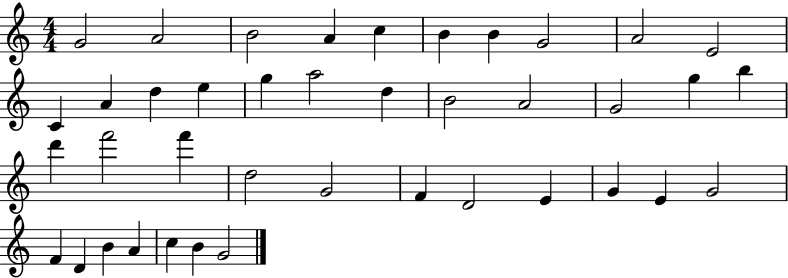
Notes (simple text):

G4/h A4/h B4/h A4/q C5/q B4/q B4/q G4/h A4/h E4/h C4/q A4/q D5/q E5/q G5/q A5/h D5/q B4/h A4/h G4/h G5/q B5/q D6/q F6/h F6/q D5/h G4/h F4/q D4/h E4/q G4/q E4/q G4/h F4/q D4/q B4/q A4/q C5/q B4/q G4/h